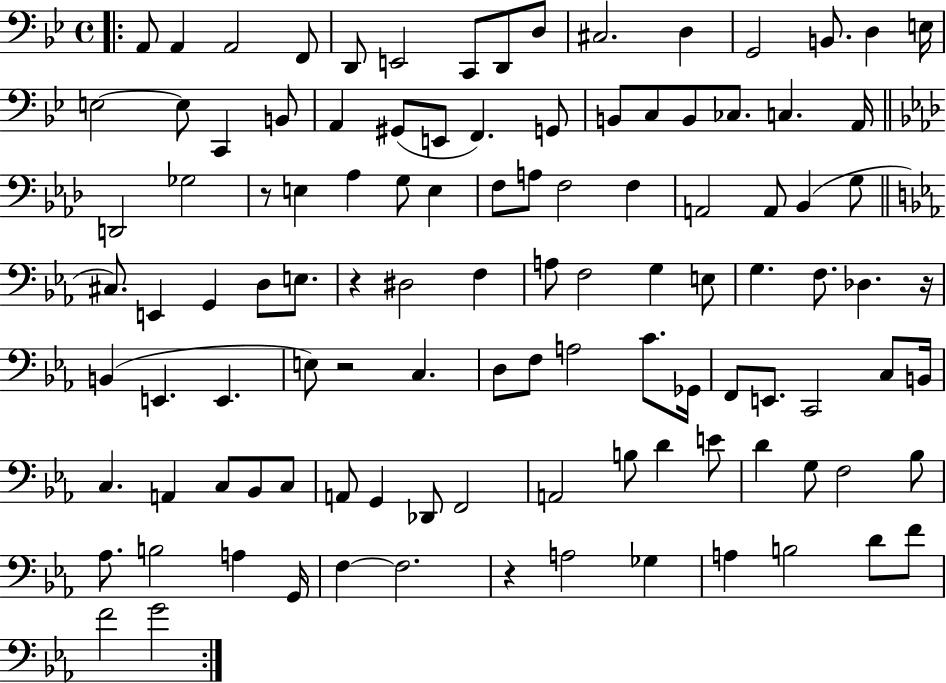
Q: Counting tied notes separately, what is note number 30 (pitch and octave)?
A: A2